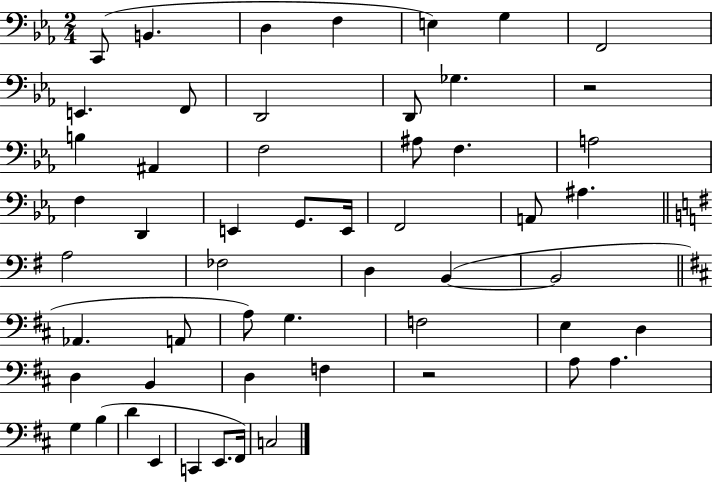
C2/e B2/q. D3/q F3/q E3/q G3/q F2/h E2/q. F2/e D2/h D2/e Gb3/q. R/h B3/q A#2/q F3/h A#3/e F3/q. A3/h F3/q D2/q E2/q G2/e. E2/s F2/h A2/e A#3/q. A3/h Fb3/h D3/q B2/q B2/h Ab2/q. A2/e A3/e G3/q. F3/h E3/q D3/q D3/q B2/q D3/q F3/q R/h A3/e A3/q. G3/q B3/q D4/q E2/q C2/q E2/e. F#2/s C3/h